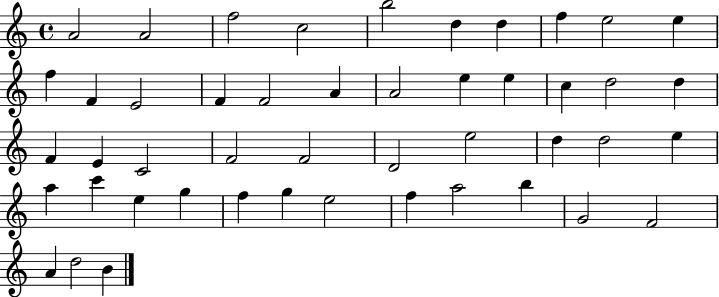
{
  \clef treble
  \time 4/4
  \defaultTimeSignature
  \key c \major
  a'2 a'2 | f''2 c''2 | b''2 d''4 d''4 | f''4 e''2 e''4 | \break f''4 f'4 e'2 | f'4 f'2 a'4 | a'2 e''4 e''4 | c''4 d''2 d''4 | \break f'4 e'4 c'2 | f'2 f'2 | d'2 e''2 | d''4 d''2 e''4 | \break a''4 c'''4 e''4 g''4 | f''4 g''4 e''2 | f''4 a''2 b''4 | g'2 f'2 | \break a'4 d''2 b'4 | \bar "|."
}